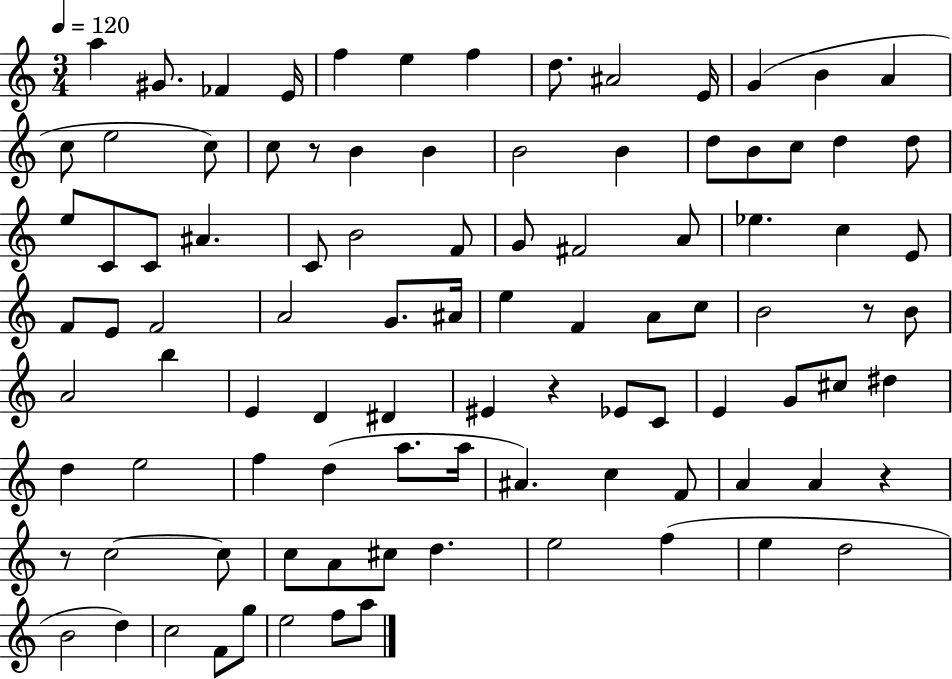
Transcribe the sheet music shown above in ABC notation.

X:1
T:
M:3/4
L:1/8
Q:1/4=120
K:C
a2 ^G3/2 _F2 E/2 | f2 e2 f2 | d3/2 ^A4 E/2 | (G2 B2 A2 |
c e4 c) | c z B2 B2 | B4 B2 | d B c d2 d |
e C C ^A3 | C B4 F | G ^F4 A | _e3 c2 =E |
F E F4 | A4 G3/2 ^A/2 | e2 F2 A c | B4 z B |
A4 b2 | E2 D2 ^D2 | ^E2 z2 _E C | E2 G ^c ^d2 |
d2 e4 | f2 (d2 a3/2 a/2 | ^A3) c2 F | A2 A2 z2 |
z c4- c | c A ^c d3 | e4 (f2 | e2 d4 |
B4 d2) | c4 F g | e4 f a |]